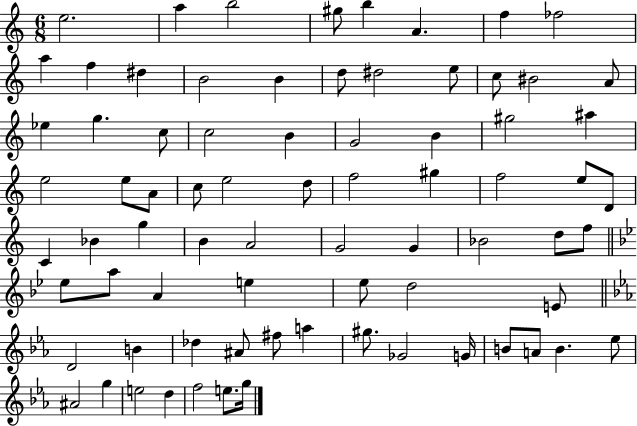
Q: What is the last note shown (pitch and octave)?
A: G5